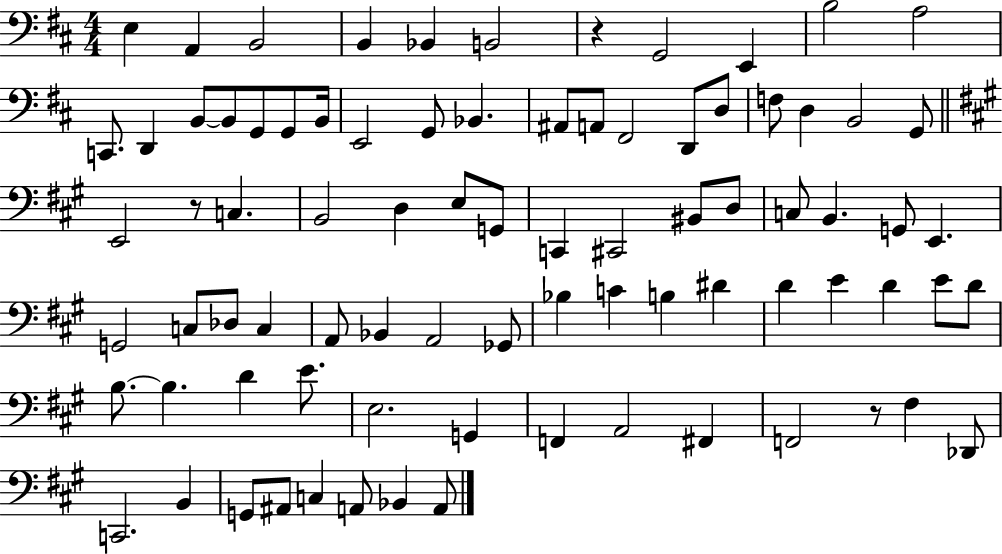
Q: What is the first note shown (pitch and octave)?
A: E3